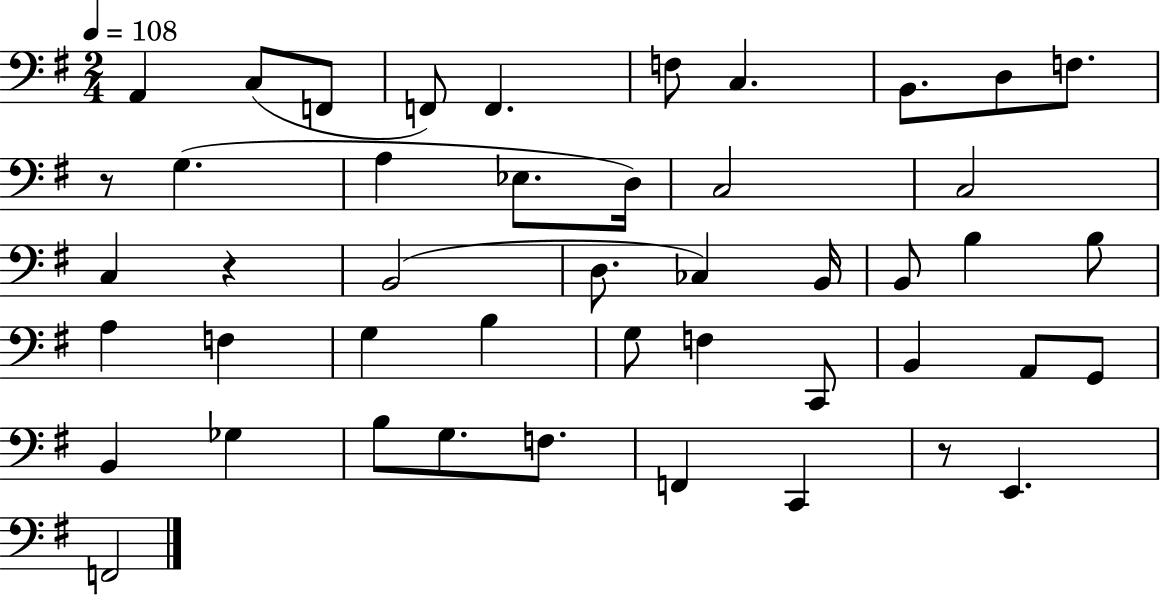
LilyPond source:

{
  \clef bass
  \numericTimeSignature
  \time 2/4
  \key g \major
  \tempo 4 = 108
  a,4 c8( f,8 | f,8) f,4. | f8 c4. | b,8. d8 f8. | \break r8 g4.( | a4 ees8. d16) | c2 | c2 | \break c4 r4 | b,2( | d8. ces4) b,16 | b,8 b4 b8 | \break a4 f4 | g4 b4 | g8 f4 c,8 | b,4 a,8 g,8 | \break b,4 ges4 | b8 g8. f8. | f,4 c,4 | r8 e,4. | \break f,2 | \bar "|."
}